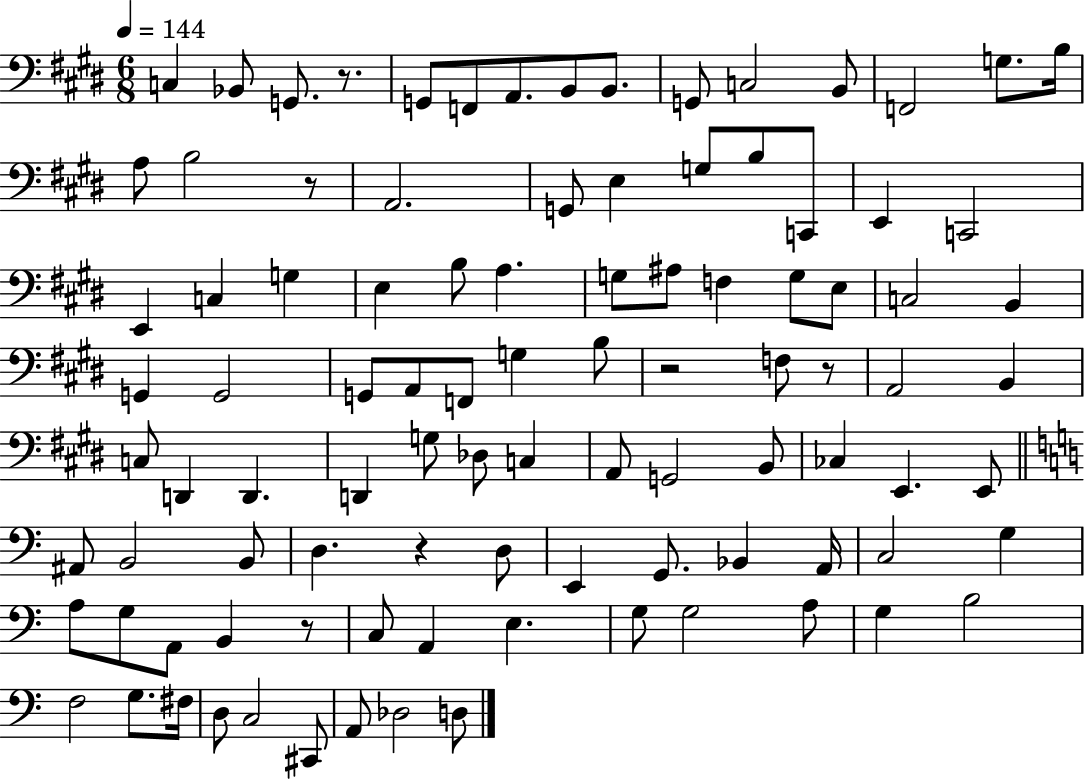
C3/q Bb2/e G2/e. R/e. G2/e F2/e A2/e. B2/e B2/e. G2/e C3/h B2/e F2/h G3/e. B3/s A3/e B3/h R/e A2/h. G2/e E3/q G3/e B3/e C2/e E2/q C2/h E2/q C3/q G3/q E3/q B3/e A3/q. G3/e A#3/e F3/q G3/e E3/e C3/h B2/q G2/q G2/h G2/e A2/e F2/e G3/q B3/e R/h F3/e R/e A2/h B2/q C3/e D2/q D2/q. D2/q G3/e Db3/e C3/q A2/e G2/h B2/e Cb3/q E2/q. E2/e A#2/e B2/h B2/e D3/q. R/q D3/e E2/q G2/e. Bb2/q A2/s C3/h G3/q A3/e G3/e A2/e B2/q R/e C3/e A2/q E3/q. G3/e G3/h A3/e G3/q B3/h F3/h G3/e. F#3/s D3/e C3/h C#2/e A2/e Db3/h D3/e